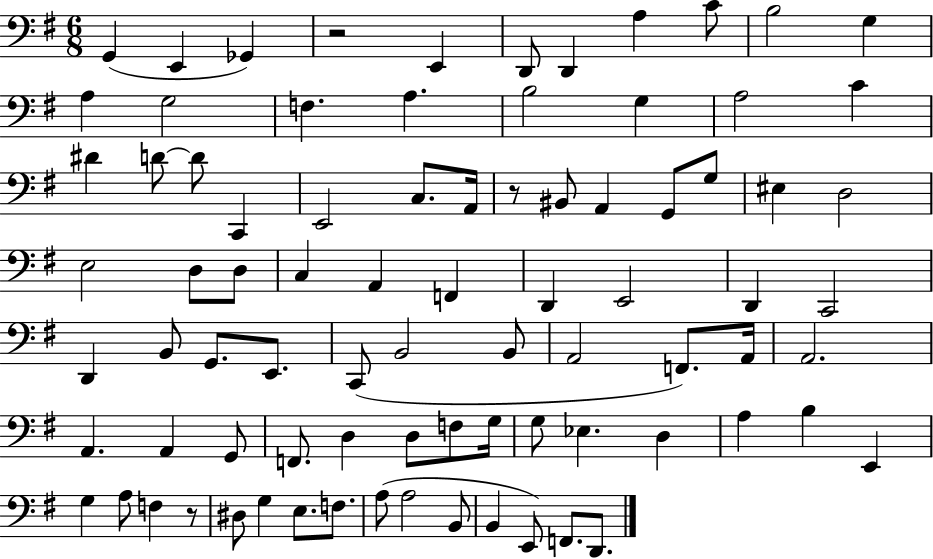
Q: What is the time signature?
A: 6/8